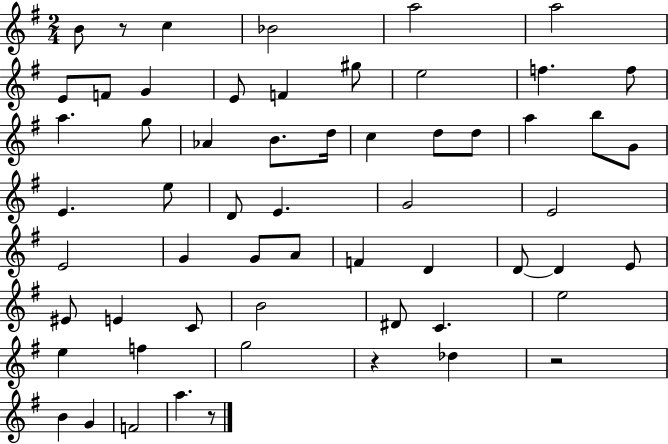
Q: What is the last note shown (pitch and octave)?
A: A5